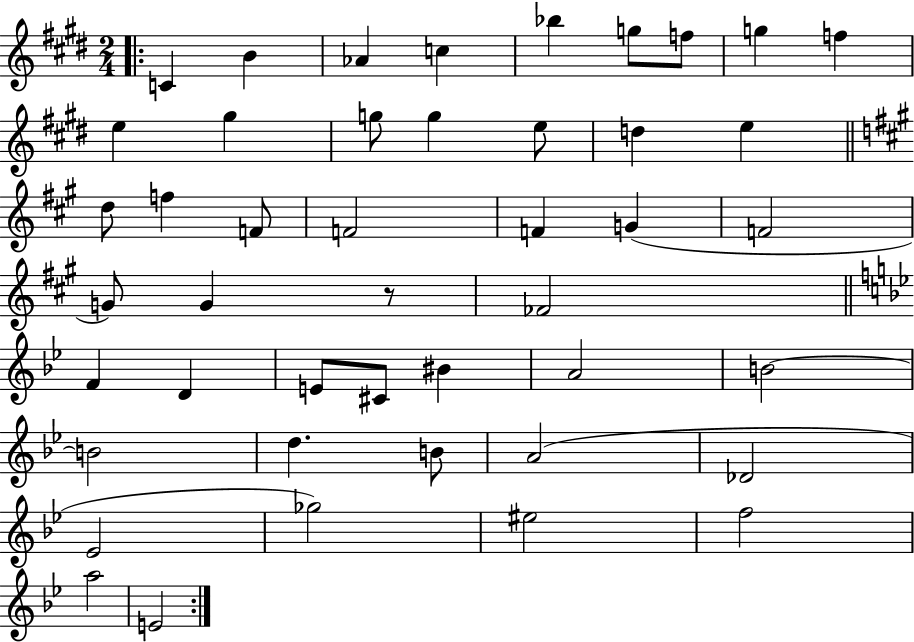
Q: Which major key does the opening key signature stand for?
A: E major